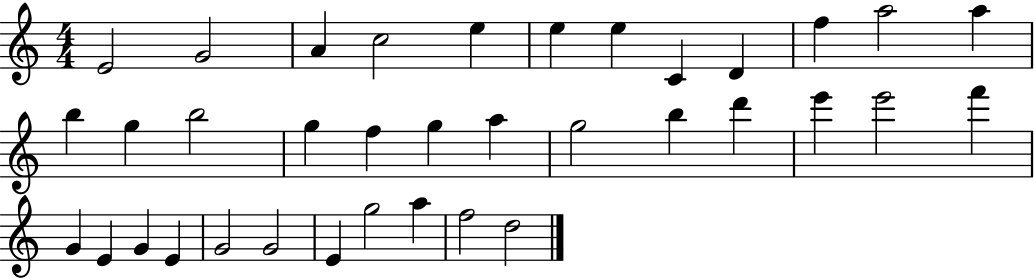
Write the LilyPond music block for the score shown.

{
  \clef treble
  \numericTimeSignature
  \time 4/4
  \key c \major
  e'2 g'2 | a'4 c''2 e''4 | e''4 e''4 c'4 d'4 | f''4 a''2 a''4 | \break b''4 g''4 b''2 | g''4 f''4 g''4 a''4 | g''2 b''4 d'''4 | e'''4 e'''2 f'''4 | \break g'4 e'4 g'4 e'4 | g'2 g'2 | e'4 g''2 a''4 | f''2 d''2 | \break \bar "|."
}